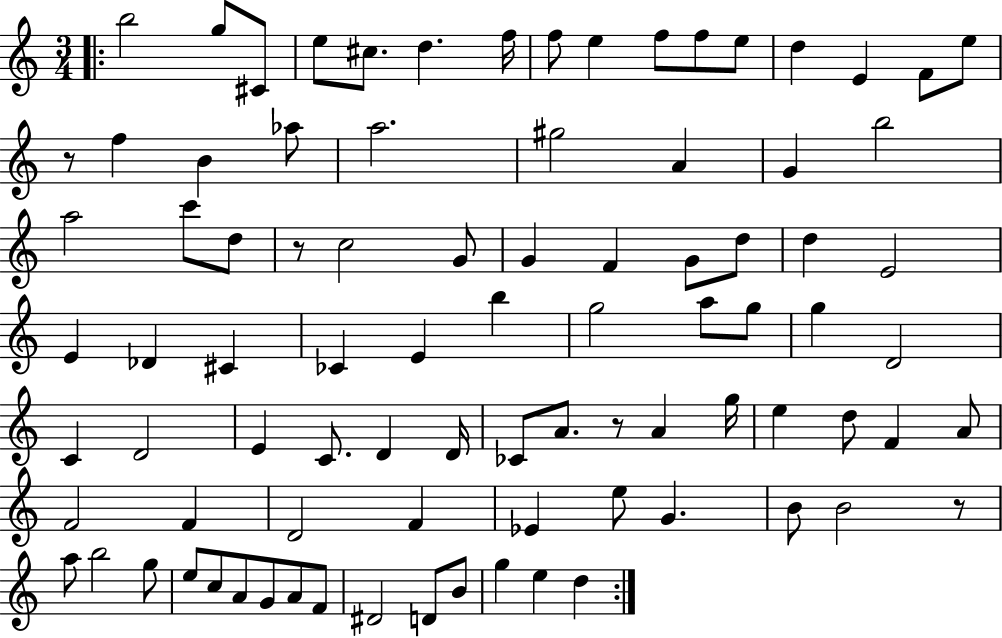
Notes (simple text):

B5/h G5/e C#4/e E5/e C#5/e. D5/q. F5/s F5/e E5/q F5/e F5/e E5/e D5/q E4/q F4/e E5/e R/e F5/q B4/q Ab5/e A5/h. G#5/h A4/q G4/q B5/h A5/h C6/e D5/e R/e C5/h G4/e G4/q F4/q G4/e D5/e D5/q E4/h E4/q Db4/q C#4/q Cb4/q E4/q B5/q G5/h A5/e G5/e G5/q D4/h C4/q D4/h E4/q C4/e. D4/q D4/s Cb4/e A4/e. R/e A4/q G5/s E5/q D5/e F4/q A4/e F4/h F4/q D4/h F4/q Eb4/q E5/e G4/q. B4/e B4/h R/e A5/e B5/h G5/e E5/e C5/e A4/e G4/e A4/e F4/e D#4/h D4/e B4/e G5/q E5/q D5/q